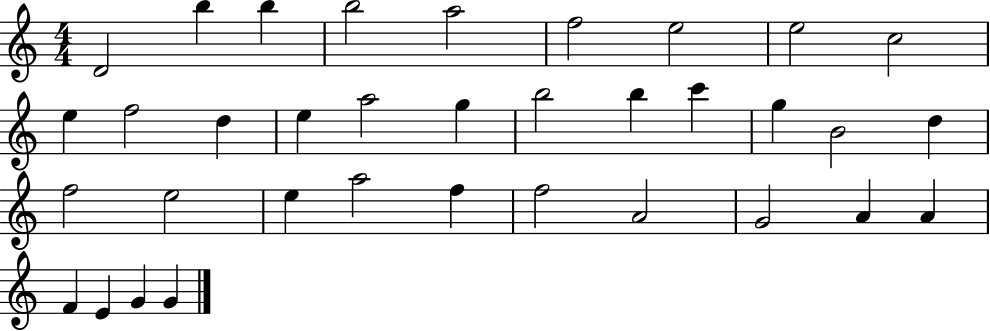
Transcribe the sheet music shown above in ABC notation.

X:1
T:
M:4/4
L:1/8
K:C
D4 b2 b2 | b4 a4 | f4 e4 | e4 c4 |
e2 f4 d2 | e2 a4 g2 | b4 b2 c'2 | g2 B4 d2 |
f4 e4 | e2 a4 f2 | f4 A4 | G4 A2 A2 |
F2 E2 G2 G2 |]